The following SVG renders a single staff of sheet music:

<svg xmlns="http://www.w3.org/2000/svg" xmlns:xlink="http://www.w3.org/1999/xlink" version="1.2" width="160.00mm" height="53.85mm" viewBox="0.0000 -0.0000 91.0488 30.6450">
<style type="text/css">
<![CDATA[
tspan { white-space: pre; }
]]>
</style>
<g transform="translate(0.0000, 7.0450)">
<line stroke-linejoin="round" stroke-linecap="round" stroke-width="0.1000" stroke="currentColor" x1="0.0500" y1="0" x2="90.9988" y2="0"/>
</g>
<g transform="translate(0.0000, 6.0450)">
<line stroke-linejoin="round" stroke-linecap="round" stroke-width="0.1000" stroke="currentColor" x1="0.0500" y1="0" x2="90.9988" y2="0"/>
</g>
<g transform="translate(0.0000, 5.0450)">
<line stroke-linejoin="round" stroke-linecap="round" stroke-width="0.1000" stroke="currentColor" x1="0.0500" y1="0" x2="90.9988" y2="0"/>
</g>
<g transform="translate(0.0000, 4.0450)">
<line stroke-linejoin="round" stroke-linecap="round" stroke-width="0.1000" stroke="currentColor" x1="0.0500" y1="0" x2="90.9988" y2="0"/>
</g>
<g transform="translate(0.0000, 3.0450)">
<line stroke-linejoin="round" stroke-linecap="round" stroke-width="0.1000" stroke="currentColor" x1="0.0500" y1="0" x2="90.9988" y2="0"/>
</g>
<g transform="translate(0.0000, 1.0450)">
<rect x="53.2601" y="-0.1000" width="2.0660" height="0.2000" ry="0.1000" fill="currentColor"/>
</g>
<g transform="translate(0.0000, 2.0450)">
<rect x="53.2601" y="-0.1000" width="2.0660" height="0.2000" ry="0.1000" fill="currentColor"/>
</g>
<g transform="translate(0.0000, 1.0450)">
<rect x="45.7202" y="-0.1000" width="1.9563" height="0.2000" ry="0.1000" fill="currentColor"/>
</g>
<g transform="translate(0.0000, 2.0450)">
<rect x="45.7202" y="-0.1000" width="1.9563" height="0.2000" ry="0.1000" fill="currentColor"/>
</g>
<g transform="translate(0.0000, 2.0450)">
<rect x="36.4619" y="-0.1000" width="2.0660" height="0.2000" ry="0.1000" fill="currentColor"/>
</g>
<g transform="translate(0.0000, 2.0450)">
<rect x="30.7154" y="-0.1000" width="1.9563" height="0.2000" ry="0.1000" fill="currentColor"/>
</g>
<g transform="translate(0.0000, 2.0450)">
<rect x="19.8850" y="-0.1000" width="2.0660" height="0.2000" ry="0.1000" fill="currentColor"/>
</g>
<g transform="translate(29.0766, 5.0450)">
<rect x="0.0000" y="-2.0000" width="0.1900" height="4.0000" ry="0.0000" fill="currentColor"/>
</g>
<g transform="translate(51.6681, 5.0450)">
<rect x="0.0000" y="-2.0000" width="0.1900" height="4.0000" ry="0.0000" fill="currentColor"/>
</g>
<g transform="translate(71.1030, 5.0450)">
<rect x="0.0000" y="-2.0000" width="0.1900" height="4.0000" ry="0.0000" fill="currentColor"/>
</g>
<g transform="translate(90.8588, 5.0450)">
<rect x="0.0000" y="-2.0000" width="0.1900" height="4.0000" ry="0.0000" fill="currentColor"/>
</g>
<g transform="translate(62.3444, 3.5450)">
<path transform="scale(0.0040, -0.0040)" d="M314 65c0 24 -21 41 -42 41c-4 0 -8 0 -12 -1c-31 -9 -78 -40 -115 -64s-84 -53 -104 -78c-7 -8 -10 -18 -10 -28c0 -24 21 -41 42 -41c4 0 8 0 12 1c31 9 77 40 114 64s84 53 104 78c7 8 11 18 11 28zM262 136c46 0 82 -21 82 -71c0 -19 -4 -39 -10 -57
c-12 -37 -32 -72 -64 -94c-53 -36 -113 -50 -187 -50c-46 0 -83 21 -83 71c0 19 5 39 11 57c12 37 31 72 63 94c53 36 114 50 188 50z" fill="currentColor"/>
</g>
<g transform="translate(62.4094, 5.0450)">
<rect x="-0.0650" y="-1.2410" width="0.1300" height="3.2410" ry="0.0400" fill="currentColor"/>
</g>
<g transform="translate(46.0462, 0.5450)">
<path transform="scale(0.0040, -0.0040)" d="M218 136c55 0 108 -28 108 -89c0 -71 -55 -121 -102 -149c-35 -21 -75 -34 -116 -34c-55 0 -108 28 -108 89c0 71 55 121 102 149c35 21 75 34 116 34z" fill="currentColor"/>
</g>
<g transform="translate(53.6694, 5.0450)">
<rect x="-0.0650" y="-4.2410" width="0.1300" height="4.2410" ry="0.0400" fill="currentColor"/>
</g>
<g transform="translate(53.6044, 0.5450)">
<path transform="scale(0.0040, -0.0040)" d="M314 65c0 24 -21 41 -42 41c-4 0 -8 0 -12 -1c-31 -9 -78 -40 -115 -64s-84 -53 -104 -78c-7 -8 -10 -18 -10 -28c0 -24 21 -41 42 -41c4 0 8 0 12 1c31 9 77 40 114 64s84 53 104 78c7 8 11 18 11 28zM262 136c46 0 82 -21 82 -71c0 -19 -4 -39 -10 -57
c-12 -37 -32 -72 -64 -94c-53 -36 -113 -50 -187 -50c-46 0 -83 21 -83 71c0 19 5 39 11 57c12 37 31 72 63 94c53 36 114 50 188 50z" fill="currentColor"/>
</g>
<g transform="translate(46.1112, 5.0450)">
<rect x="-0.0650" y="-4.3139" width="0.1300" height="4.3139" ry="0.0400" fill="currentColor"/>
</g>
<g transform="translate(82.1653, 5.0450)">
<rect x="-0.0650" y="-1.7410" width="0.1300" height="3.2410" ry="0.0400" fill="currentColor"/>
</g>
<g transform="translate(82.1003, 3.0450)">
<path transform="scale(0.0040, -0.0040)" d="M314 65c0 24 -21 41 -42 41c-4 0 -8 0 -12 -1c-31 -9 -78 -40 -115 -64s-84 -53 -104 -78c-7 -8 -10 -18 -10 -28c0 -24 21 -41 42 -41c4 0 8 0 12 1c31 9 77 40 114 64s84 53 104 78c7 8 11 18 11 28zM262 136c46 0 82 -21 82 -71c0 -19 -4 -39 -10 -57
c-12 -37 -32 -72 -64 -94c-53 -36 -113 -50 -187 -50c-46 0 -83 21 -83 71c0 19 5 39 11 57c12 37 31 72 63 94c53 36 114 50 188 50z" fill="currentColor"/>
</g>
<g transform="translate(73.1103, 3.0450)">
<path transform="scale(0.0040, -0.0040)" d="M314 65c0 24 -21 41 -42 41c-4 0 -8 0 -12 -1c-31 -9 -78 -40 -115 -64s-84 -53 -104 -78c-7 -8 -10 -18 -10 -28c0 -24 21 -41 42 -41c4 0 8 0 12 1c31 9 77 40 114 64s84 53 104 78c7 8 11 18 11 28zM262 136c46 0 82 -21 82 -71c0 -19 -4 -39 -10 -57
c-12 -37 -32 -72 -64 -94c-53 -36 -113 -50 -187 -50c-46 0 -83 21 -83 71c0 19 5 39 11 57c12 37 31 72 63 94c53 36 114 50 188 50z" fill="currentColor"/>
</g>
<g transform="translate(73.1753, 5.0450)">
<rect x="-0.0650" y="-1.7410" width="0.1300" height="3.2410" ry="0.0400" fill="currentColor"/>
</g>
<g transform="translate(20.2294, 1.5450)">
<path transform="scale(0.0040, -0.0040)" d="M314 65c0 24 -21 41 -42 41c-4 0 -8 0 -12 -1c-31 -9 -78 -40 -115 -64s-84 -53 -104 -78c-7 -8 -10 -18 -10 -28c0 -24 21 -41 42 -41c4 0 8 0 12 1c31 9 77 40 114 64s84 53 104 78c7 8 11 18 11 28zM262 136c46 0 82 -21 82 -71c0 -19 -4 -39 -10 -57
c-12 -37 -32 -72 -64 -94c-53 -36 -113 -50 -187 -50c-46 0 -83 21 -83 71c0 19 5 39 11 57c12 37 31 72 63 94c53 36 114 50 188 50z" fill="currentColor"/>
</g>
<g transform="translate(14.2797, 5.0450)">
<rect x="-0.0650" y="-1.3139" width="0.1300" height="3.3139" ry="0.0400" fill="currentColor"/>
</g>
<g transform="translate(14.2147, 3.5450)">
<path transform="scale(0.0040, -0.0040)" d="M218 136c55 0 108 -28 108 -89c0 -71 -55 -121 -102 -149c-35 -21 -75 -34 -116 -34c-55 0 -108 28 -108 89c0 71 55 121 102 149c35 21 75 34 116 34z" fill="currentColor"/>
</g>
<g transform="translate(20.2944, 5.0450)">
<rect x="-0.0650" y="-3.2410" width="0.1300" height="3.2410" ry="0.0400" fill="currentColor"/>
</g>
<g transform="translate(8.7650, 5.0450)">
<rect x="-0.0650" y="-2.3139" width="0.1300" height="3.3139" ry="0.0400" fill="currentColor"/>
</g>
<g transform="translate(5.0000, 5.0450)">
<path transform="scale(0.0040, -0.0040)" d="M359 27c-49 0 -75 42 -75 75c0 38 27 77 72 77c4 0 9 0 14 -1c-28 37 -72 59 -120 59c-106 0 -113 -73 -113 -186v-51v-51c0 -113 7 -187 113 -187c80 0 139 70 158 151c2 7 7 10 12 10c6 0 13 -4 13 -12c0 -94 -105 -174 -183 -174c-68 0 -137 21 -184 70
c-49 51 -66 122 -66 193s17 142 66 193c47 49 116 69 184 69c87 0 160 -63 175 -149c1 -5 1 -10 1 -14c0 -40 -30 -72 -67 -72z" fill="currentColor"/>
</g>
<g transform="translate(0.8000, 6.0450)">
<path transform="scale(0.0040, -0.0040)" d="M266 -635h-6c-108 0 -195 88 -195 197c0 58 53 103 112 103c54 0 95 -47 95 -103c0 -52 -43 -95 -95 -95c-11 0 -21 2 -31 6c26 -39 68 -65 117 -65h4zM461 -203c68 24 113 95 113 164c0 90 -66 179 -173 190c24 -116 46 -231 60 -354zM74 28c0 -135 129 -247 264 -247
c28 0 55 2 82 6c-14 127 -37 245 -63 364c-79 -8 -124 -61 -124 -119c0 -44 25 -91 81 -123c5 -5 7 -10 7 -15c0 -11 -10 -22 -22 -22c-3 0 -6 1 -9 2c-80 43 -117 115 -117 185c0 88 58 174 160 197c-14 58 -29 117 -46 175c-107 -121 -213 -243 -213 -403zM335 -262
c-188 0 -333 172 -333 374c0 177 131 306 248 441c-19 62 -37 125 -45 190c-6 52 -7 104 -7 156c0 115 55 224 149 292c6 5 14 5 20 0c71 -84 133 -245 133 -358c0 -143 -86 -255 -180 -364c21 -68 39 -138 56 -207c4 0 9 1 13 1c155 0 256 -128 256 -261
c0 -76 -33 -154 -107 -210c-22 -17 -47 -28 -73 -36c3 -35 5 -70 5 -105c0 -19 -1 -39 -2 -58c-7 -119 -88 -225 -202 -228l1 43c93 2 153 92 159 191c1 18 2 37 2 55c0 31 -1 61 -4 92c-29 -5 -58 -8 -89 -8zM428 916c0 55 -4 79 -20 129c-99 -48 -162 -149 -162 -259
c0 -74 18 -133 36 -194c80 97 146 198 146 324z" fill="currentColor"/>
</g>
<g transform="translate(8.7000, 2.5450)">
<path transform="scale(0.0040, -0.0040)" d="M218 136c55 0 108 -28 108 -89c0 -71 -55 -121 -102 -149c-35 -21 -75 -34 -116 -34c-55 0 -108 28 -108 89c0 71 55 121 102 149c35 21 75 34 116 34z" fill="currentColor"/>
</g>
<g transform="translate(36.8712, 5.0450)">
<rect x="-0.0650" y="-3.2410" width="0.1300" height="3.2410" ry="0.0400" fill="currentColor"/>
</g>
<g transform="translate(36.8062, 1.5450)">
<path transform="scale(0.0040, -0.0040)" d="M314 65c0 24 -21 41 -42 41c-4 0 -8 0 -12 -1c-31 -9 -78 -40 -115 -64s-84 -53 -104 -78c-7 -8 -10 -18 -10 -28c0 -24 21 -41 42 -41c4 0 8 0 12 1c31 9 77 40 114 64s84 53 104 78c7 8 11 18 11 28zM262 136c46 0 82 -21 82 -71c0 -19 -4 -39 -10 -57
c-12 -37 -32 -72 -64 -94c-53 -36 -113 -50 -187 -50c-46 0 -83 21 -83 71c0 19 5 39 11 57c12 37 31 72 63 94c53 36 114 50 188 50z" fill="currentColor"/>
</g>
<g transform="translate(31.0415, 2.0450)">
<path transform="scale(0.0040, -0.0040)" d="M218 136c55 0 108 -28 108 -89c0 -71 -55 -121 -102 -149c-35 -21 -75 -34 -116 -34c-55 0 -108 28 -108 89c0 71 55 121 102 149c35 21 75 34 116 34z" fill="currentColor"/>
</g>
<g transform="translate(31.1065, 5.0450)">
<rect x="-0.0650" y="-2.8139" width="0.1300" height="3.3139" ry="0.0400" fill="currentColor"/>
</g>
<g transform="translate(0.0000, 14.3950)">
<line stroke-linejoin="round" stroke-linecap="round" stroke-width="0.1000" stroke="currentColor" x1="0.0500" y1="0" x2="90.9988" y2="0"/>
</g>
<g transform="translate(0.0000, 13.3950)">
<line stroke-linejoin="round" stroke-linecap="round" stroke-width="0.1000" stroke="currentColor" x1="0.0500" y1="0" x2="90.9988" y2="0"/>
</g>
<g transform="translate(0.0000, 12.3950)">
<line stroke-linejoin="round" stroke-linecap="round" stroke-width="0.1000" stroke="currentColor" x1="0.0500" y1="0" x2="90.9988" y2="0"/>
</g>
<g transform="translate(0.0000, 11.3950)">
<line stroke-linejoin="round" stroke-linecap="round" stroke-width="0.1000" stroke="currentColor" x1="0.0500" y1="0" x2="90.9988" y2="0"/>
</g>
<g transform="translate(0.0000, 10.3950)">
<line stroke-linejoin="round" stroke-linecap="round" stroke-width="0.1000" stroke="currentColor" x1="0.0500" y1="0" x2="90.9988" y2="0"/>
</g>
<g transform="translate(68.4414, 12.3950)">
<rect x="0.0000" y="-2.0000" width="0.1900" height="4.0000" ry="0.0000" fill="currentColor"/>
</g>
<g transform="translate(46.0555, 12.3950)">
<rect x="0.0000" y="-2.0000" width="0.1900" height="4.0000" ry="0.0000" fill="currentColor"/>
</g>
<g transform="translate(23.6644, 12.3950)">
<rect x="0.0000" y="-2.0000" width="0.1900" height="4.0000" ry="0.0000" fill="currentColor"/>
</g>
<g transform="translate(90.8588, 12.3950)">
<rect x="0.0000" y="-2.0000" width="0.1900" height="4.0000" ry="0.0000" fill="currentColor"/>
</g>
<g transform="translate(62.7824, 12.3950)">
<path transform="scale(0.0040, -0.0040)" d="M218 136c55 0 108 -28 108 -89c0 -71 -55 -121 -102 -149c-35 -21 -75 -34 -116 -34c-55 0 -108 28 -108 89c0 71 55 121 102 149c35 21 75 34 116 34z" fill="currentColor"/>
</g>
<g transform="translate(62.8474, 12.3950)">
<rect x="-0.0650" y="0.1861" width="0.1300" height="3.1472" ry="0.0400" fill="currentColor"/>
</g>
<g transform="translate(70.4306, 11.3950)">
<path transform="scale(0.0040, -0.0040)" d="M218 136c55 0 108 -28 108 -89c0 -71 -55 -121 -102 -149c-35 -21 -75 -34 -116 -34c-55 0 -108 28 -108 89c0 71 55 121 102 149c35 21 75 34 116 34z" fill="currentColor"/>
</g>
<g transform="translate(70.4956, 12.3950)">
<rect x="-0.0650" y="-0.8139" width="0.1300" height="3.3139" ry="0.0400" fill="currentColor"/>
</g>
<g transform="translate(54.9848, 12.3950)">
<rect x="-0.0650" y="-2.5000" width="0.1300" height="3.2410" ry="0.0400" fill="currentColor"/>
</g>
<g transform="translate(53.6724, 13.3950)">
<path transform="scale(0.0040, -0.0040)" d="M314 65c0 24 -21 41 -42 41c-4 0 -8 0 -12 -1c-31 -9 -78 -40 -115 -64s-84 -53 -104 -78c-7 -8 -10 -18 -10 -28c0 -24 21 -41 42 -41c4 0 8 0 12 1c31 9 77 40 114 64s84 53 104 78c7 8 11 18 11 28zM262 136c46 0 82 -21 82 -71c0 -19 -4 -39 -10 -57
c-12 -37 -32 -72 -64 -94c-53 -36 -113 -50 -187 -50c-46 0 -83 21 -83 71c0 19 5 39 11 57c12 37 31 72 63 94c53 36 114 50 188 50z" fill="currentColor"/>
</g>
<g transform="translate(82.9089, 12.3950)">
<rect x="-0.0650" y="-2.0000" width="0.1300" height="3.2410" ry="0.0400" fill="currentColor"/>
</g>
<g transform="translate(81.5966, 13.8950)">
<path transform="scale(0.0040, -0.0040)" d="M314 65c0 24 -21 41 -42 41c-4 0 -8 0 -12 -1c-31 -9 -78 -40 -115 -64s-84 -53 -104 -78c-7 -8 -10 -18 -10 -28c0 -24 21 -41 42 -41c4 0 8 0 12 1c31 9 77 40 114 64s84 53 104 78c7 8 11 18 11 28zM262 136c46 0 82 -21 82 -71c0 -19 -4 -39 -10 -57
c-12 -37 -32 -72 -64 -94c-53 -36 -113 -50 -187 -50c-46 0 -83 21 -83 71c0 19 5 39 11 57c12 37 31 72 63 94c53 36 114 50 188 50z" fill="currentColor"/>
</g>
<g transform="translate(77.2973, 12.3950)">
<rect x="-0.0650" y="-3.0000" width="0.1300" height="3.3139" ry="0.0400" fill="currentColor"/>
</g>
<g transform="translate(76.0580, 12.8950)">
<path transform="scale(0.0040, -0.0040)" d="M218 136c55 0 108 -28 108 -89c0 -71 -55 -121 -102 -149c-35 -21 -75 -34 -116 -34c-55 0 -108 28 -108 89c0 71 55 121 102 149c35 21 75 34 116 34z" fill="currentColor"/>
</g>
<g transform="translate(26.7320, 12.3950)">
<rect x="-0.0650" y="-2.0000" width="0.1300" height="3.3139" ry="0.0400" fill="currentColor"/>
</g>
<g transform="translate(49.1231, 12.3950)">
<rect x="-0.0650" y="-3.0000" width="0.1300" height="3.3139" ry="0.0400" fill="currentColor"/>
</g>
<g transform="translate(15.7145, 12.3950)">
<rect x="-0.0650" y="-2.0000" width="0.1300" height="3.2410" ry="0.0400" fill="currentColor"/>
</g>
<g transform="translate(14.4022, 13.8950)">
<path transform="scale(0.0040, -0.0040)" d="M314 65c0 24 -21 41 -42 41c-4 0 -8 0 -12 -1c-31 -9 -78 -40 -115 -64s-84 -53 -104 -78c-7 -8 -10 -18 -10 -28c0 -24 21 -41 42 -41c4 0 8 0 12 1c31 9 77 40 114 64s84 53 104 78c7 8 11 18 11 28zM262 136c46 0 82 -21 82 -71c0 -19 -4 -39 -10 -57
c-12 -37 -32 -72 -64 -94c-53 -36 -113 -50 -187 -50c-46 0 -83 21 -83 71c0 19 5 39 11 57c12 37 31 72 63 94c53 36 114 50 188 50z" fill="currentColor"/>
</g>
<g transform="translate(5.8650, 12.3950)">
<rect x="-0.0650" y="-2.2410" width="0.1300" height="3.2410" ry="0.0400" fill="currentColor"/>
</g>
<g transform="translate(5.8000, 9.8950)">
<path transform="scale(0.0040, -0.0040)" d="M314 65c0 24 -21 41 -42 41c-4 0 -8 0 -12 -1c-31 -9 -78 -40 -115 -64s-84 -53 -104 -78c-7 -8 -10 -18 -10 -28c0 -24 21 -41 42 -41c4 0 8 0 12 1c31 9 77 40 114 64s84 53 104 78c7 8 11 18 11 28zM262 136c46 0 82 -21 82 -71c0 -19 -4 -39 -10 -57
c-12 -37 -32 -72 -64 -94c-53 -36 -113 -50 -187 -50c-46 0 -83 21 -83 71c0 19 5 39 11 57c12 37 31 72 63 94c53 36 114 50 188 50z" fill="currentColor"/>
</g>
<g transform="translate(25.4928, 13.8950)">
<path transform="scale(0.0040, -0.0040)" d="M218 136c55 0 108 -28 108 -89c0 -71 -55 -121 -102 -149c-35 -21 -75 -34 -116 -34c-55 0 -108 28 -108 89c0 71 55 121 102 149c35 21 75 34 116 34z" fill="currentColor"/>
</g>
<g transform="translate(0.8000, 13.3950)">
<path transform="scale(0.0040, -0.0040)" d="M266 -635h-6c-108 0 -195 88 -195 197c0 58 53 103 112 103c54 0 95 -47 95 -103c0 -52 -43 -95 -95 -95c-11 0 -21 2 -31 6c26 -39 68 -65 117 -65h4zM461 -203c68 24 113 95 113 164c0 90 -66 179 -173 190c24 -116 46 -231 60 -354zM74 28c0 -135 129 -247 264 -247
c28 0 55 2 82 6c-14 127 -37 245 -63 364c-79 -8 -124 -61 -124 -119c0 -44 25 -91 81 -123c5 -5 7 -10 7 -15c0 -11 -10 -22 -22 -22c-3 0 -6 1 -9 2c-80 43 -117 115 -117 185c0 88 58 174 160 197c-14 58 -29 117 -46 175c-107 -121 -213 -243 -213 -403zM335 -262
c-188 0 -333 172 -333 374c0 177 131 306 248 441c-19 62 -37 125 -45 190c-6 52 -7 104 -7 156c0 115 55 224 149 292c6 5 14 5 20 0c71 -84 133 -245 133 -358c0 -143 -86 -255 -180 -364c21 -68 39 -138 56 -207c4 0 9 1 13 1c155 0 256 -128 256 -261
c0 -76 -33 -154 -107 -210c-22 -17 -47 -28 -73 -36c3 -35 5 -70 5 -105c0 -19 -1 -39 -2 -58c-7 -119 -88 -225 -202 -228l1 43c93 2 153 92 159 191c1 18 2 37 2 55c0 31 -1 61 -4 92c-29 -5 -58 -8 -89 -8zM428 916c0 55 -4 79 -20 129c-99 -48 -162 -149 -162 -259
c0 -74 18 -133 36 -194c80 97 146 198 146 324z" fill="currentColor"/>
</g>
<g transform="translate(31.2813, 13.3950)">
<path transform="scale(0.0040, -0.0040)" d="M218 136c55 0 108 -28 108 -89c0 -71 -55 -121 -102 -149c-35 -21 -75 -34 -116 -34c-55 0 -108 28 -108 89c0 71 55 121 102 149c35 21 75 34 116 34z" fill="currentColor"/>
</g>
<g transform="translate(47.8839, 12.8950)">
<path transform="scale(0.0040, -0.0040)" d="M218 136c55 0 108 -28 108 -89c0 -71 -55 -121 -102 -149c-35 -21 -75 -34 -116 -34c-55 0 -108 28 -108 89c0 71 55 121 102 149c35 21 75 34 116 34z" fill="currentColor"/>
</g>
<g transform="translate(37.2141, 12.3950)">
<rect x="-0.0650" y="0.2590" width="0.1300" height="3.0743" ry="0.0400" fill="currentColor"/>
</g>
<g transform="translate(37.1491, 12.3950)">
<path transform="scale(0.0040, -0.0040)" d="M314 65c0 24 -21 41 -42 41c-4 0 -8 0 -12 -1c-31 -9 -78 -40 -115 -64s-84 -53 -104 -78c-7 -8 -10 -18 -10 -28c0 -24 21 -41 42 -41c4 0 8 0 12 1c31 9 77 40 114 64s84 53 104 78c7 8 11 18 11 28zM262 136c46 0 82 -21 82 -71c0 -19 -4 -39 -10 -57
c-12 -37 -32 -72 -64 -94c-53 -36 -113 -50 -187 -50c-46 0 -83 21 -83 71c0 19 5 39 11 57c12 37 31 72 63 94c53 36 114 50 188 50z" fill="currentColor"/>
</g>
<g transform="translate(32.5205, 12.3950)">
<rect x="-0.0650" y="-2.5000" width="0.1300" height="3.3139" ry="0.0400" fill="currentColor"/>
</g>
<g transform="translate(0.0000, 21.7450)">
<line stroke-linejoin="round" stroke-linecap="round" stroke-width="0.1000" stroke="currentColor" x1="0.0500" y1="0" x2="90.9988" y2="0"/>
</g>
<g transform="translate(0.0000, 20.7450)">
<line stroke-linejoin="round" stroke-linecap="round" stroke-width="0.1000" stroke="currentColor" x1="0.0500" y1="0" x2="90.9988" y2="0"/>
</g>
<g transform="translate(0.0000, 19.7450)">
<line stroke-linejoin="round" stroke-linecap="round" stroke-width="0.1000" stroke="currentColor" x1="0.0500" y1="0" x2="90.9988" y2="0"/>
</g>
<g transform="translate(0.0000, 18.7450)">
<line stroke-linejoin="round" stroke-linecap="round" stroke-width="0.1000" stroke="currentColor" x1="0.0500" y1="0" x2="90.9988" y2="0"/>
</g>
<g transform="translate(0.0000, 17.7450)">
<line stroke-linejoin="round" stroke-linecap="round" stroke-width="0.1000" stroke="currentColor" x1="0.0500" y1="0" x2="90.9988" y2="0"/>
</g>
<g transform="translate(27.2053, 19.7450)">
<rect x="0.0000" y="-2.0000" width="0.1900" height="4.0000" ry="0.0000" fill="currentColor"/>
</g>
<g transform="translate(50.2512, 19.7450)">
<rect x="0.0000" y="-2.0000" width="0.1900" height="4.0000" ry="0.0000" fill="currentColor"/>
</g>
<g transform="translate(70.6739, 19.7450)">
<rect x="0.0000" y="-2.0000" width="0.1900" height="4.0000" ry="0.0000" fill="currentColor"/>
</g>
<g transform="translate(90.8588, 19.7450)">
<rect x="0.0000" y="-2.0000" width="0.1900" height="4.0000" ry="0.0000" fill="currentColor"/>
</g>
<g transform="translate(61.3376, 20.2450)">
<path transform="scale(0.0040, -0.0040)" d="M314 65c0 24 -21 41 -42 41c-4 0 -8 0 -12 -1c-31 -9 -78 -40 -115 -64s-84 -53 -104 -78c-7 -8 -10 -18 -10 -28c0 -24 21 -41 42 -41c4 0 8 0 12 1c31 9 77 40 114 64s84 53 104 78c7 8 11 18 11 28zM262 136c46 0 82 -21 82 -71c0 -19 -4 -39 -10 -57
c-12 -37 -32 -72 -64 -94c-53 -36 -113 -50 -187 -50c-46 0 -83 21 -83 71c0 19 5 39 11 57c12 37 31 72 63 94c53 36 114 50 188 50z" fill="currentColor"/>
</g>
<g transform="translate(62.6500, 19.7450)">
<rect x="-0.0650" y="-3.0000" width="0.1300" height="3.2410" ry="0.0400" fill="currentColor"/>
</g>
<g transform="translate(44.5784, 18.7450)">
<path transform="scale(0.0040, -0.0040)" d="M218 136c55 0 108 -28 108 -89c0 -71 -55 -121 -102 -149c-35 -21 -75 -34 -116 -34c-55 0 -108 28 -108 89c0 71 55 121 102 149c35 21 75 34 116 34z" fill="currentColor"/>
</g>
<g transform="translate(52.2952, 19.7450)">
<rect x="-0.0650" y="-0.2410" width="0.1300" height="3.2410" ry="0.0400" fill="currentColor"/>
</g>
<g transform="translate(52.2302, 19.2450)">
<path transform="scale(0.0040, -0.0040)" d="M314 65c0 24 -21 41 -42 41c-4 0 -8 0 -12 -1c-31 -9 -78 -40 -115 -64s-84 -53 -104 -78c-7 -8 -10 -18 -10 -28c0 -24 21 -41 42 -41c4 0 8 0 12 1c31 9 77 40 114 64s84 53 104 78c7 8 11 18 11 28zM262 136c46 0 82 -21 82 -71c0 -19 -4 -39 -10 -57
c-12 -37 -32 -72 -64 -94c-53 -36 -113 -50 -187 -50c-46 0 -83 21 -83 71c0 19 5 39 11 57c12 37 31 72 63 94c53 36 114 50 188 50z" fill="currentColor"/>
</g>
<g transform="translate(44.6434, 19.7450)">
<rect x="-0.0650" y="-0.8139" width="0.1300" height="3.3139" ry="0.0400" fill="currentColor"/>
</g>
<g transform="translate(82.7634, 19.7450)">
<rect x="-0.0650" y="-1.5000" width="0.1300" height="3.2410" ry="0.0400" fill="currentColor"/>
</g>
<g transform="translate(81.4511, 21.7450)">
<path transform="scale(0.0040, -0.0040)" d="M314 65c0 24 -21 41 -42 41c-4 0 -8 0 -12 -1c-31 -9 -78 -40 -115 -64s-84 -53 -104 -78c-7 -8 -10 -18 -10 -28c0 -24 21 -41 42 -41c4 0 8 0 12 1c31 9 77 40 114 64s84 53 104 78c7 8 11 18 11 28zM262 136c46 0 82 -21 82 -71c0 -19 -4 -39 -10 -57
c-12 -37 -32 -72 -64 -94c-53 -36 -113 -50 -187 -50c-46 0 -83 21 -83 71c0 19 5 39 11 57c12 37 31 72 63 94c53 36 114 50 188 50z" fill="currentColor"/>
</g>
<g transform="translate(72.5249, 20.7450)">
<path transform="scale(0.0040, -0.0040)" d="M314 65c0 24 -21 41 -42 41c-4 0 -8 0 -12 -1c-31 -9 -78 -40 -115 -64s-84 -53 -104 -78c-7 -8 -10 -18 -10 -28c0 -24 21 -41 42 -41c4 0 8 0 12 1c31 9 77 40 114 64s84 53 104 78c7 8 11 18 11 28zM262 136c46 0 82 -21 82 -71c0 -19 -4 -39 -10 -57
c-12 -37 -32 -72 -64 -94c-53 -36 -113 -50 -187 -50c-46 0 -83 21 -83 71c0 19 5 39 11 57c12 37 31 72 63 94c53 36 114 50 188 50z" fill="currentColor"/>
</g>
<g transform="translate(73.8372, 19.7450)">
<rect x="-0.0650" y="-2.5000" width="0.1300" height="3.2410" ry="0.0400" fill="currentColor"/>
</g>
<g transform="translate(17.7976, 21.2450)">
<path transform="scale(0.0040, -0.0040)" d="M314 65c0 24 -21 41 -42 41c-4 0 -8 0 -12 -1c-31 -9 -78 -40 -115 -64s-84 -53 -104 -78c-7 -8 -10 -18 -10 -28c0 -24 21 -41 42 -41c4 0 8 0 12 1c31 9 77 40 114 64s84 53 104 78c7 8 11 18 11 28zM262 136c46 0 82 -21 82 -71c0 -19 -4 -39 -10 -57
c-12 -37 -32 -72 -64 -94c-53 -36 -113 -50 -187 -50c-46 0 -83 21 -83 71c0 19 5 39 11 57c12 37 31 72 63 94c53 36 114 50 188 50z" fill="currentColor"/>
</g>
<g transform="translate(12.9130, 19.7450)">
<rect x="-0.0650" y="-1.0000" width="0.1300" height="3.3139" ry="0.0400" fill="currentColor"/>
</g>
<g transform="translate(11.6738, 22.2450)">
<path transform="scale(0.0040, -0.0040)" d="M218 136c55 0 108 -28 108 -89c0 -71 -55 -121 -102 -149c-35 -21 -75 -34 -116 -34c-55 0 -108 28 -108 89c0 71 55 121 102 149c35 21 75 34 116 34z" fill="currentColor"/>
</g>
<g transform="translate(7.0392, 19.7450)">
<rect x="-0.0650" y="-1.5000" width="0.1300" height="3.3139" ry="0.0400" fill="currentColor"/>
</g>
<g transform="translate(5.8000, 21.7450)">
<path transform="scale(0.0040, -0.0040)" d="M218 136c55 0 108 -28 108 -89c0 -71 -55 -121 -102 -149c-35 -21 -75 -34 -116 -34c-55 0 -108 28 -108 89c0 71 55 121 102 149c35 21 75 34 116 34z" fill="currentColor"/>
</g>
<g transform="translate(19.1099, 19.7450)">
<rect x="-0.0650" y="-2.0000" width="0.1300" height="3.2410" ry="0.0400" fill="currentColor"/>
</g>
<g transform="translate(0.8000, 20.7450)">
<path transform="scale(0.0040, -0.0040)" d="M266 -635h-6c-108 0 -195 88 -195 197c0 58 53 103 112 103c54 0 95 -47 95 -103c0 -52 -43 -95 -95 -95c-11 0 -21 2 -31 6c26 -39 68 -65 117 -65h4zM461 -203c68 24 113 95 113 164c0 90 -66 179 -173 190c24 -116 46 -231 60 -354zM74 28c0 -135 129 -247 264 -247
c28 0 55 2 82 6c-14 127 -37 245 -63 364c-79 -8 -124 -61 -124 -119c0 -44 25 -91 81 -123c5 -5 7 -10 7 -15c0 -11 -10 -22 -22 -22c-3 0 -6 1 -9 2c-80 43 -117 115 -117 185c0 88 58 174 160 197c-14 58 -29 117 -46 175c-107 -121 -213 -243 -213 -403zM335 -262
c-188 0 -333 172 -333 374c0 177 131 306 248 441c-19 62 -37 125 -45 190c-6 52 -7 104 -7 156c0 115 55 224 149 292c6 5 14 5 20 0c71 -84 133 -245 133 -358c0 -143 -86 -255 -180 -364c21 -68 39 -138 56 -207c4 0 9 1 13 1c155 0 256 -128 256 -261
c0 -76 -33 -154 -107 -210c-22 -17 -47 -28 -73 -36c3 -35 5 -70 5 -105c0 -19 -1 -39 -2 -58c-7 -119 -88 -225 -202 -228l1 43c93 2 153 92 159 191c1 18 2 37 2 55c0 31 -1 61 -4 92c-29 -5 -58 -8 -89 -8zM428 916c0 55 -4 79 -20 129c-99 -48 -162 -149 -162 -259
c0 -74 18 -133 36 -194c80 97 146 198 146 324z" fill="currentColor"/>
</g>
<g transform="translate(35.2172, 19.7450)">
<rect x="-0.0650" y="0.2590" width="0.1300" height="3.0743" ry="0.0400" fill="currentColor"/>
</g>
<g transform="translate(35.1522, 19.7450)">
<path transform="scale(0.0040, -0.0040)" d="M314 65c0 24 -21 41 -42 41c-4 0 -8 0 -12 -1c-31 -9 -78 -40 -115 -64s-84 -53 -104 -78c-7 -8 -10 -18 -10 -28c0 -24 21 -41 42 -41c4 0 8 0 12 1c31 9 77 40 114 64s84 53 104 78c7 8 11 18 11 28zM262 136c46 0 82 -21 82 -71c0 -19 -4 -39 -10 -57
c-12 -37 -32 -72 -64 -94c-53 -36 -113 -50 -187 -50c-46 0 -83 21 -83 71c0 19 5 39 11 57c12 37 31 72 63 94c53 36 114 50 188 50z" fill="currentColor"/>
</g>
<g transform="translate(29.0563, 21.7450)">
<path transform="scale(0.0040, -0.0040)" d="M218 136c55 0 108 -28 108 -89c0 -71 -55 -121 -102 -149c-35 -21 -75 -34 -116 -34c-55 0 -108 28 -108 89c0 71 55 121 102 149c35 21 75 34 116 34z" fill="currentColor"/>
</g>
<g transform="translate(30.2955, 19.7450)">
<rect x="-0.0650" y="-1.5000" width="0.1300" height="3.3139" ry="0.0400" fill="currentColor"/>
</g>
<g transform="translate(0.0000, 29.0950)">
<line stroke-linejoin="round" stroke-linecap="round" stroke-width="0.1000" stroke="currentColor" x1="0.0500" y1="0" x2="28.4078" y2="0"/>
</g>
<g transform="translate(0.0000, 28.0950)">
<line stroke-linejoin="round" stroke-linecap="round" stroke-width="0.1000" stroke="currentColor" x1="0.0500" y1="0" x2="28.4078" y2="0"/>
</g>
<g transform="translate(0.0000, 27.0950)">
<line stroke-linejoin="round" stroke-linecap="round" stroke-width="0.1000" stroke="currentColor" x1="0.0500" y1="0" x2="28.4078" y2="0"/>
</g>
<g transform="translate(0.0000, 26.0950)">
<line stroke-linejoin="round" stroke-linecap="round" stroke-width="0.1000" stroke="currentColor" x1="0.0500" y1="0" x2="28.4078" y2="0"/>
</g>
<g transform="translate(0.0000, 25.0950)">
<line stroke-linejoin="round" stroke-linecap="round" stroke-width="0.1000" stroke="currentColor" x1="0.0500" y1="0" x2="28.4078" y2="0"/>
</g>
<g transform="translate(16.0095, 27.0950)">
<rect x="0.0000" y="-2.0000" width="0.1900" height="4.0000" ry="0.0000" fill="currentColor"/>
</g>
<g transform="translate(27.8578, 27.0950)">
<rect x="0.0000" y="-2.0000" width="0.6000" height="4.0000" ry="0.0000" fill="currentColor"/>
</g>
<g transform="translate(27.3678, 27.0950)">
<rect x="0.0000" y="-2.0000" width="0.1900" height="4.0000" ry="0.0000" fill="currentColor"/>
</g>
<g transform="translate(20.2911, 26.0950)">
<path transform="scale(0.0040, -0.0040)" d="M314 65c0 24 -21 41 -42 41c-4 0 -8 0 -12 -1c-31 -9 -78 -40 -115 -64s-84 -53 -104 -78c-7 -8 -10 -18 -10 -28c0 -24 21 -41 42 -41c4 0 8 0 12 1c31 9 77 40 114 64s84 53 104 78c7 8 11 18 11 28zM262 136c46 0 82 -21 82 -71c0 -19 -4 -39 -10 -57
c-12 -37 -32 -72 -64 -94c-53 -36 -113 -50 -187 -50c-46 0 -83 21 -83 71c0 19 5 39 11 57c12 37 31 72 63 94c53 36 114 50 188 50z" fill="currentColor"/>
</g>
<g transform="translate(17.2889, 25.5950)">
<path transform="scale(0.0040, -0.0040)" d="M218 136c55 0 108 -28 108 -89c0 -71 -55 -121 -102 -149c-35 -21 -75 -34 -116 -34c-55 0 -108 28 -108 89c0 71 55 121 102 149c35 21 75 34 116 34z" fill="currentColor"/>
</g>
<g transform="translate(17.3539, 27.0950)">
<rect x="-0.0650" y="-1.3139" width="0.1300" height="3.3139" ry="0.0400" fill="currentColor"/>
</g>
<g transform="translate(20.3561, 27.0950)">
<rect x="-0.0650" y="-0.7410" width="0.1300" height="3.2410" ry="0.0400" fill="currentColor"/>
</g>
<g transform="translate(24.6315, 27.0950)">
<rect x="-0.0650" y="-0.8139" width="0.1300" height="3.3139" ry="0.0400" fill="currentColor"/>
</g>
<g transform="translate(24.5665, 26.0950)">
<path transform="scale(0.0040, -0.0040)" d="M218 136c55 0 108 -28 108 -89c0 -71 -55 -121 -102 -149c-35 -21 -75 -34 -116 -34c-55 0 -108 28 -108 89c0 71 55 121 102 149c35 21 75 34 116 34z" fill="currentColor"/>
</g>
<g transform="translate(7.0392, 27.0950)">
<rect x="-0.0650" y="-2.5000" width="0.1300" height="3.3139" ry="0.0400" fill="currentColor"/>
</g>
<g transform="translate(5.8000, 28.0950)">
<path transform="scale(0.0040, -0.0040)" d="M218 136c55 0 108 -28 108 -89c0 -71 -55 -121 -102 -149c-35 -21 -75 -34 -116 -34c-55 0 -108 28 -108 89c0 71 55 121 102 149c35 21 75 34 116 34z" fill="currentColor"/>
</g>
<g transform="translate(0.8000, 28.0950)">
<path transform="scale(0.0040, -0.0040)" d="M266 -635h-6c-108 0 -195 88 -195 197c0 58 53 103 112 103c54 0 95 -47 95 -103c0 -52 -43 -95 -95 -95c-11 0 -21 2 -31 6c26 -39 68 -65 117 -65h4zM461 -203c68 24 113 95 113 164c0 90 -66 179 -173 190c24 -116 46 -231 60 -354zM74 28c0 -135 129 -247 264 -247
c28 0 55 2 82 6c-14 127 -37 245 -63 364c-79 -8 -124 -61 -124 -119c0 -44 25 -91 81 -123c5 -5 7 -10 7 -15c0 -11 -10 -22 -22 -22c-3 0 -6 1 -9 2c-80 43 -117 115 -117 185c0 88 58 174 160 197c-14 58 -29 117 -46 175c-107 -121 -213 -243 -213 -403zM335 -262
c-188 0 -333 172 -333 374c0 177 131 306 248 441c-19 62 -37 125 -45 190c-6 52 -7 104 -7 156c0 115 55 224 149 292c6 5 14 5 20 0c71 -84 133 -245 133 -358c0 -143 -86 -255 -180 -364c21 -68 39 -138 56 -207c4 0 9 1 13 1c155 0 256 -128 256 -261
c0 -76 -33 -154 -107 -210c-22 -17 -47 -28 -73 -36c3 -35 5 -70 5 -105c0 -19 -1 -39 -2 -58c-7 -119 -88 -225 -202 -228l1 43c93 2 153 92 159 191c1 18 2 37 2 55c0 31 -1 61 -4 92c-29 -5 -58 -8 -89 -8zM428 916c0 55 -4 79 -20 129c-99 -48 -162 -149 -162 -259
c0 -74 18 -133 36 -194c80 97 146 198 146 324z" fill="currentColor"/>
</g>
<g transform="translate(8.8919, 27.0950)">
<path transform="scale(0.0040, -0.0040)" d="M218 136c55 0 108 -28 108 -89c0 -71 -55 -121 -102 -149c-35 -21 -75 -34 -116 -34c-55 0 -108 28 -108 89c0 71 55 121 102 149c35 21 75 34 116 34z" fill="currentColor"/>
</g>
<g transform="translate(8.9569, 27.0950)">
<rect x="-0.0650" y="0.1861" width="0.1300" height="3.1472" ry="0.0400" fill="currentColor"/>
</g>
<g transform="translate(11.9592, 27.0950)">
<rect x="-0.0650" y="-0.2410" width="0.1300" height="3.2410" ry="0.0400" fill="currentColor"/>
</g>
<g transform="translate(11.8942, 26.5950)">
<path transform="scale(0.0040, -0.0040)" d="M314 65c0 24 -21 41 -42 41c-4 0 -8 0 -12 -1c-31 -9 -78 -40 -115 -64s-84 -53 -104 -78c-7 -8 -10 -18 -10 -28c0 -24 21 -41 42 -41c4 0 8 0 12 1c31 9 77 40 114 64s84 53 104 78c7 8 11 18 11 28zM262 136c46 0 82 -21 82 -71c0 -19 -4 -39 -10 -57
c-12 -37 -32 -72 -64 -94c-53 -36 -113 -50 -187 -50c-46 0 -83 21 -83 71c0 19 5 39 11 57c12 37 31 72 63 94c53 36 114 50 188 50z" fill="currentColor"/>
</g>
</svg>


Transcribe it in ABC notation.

X:1
T:
M:C
L:1/8
K:C
g2 e2 b4 | a2 b4 d'2 | d'4 e4 | f4 f4 |
g4 F4 | F2 G2 B4 | A2 G4 B2 | d2 A2 F4 |
E2 D2 F4 | E2 B4 d2 | c4 A4 | G4 E4 |
G2 B2 c4 | e2 d4 d2 |]